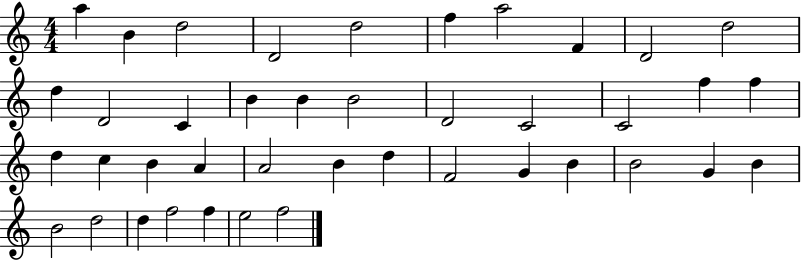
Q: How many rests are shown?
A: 0